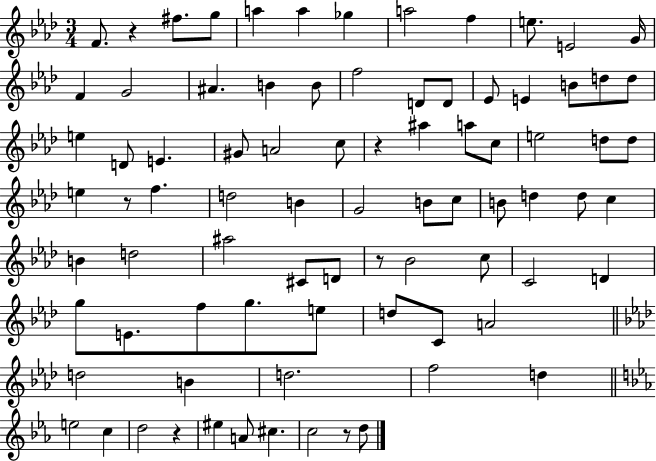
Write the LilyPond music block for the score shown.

{
  \clef treble
  \numericTimeSignature
  \time 3/4
  \key aes \major
  f'8. r4 fis''8. g''8 | a''4 a''4 ges''4 | a''2 f''4 | e''8. e'2 g'16 | \break f'4 g'2 | ais'4. b'4 b'8 | f''2 d'8 d'8 | ees'8 e'4 b'8 d''8 d''8 | \break e''4 d'8 e'4. | gis'8 a'2 c''8 | r4 ais''4 a''8 c''8 | e''2 d''8 d''8 | \break e''4 r8 f''4. | d''2 b'4 | g'2 b'8 c''8 | b'8 d''4 d''8 c''4 | \break b'4 d''2 | ais''2 cis'8 d'8 | r8 bes'2 c''8 | c'2 d'4 | \break g''8 e'8. f''8 g''8. e''8 | d''8 c'8 a'2 | \bar "||" \break \key f \minor d''2 b'4 | d''2. | f''2 d''4 | \bar "||" \break \key ees \major e''2 c''4 | d''2 r4 | eis''4 a'8 cis''4. | c''2 r8 d''8 | \break \bar "|."
}